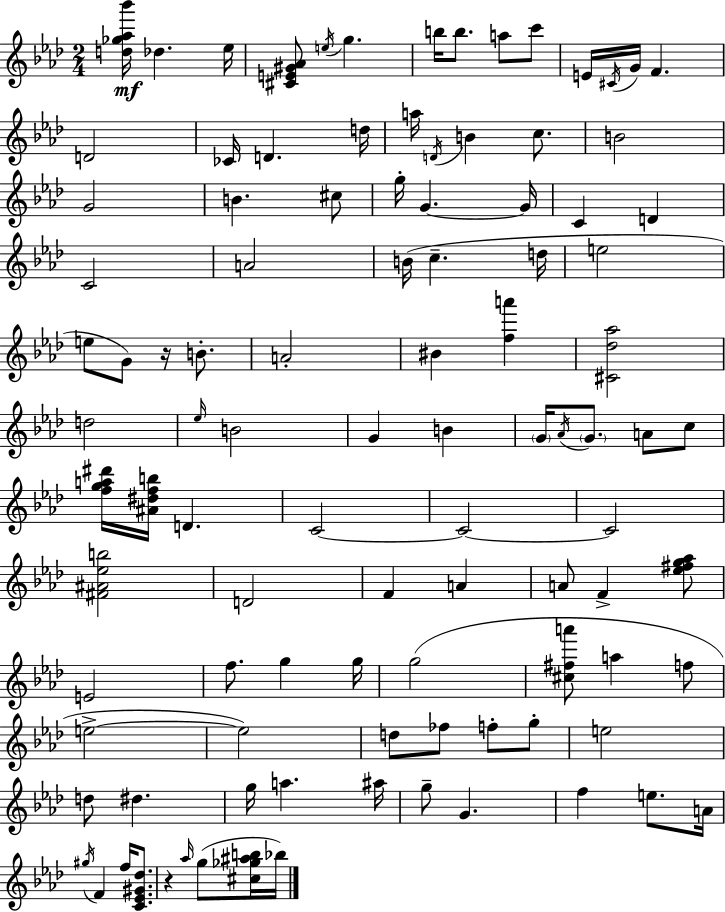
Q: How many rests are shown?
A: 2